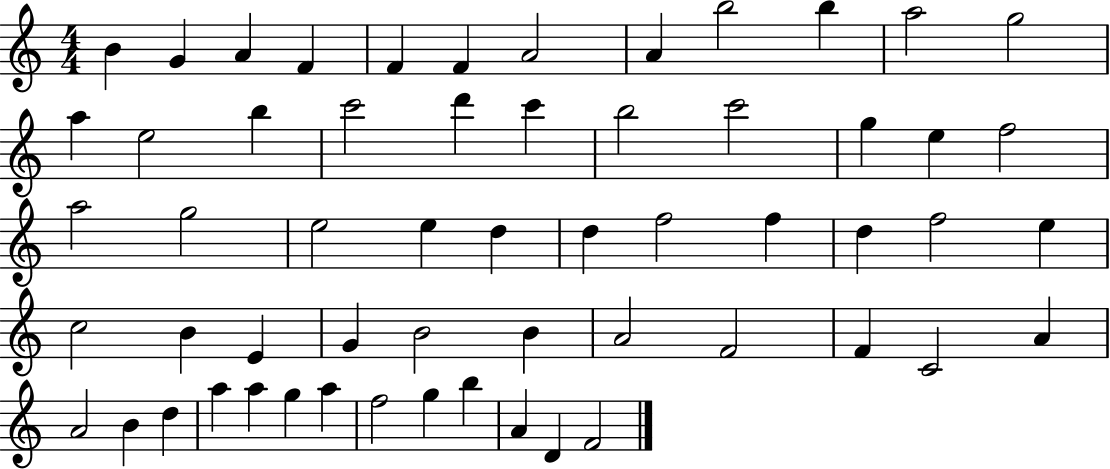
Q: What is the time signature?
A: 4/4